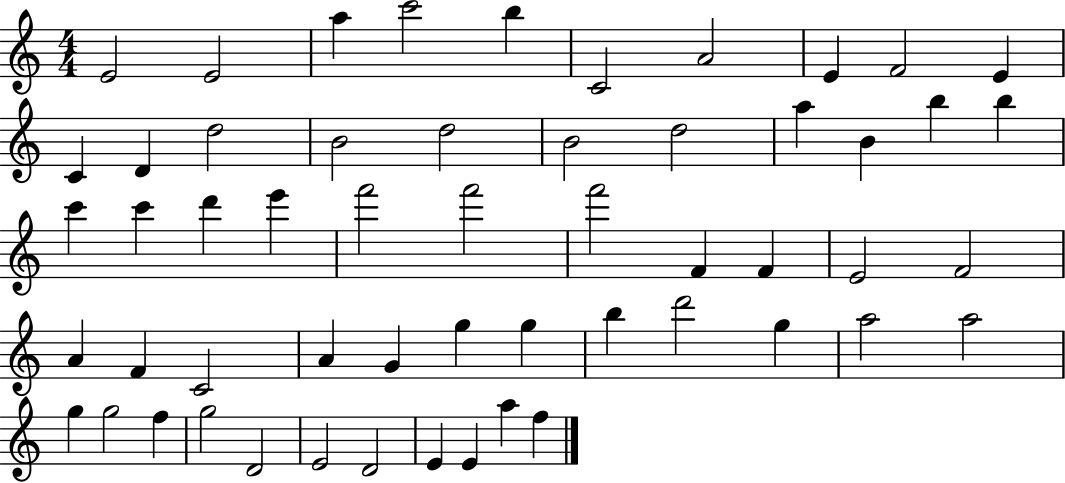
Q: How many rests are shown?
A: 0